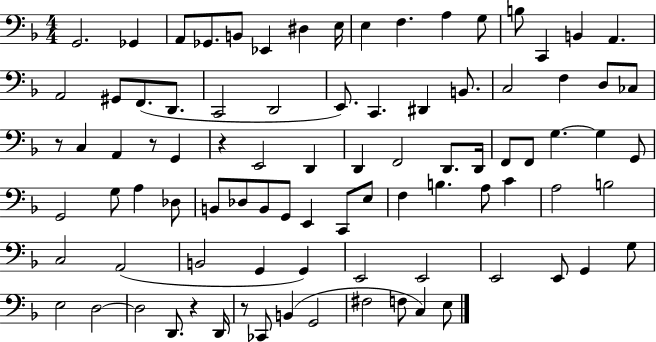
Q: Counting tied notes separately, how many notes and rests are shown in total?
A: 89